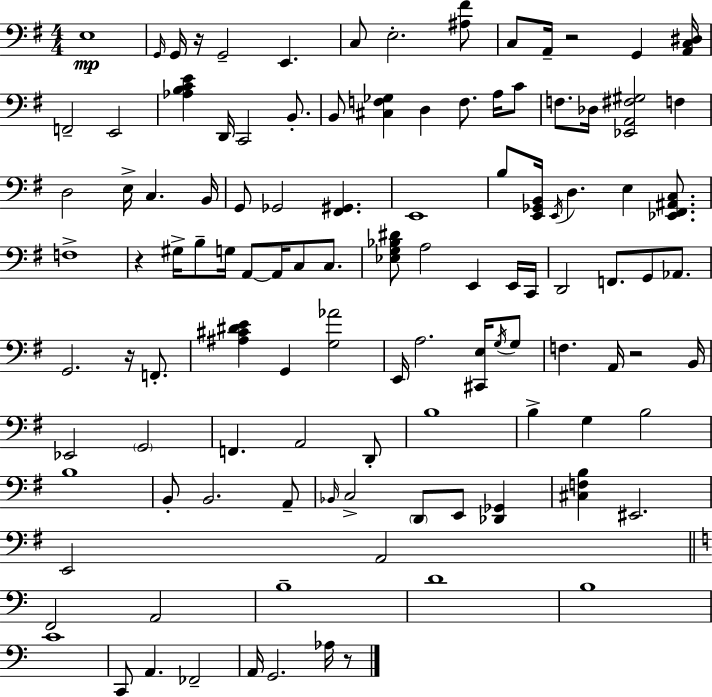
{
  \clef bass
  \numericTimeSignature
  \time 4/4
  \key g \major
  e1\mp | \grace { g,16 } g,16 r16 g,2-- e,4. | c8 e2.-. <ais fis'>8 | c8 a,16-- r2 g,4 <a, c dis>16 | \break f,2-- e,2 | <aes b c' e'>4 d,16 c,2 b,8.-. | b,8 <cis f ges>4 d4 f8. a16 c'8 | f8. des16 <ees, a, fis gis>2 f4 | \break d2 e16-> c4. b,16 | g,8 ges,2 <fis, gis,>4. | e,1 | b8 <e, ges, b,>16 \acciaccatura { e,16 } d4. e4 <ees, fis, ais, c>8. | \break f1-> | r4 gis16-> b8-- g16 a,8~ a,16 c8 c8. | <ees g bes dis'>8 a2 e,4 e,16 c,16 | d,2 f,8. g,8 aes,8. | \break g,2. r16 f,8.-. | <ais cis' dis' e'>4 g,4 <g aes'>2 | e,16 a2. <cis, e>16 \acciaccatura { g16 } g8 | f4. a,16 r2 b,16 | \break ees,2 \parenthesize g,2 | f,4. a,2 d,8-. | b1 | b4-> g4 b2 | \break b1 | b,8-. b,2. a,8-- | \grace { bes,16 } c2-> \parenthesize d,8 e,8 <des, ges,>4 | <cis f b>4 eis,2. | \break e,2 a,2 | \bar "||" \break \key c \major f,2 a,2 | b1-- | d'1 | b1 | \break c'1 | c,8 a,4. fes,2-- | a,16 g,2. aes16 r8 | \bar "|."
}